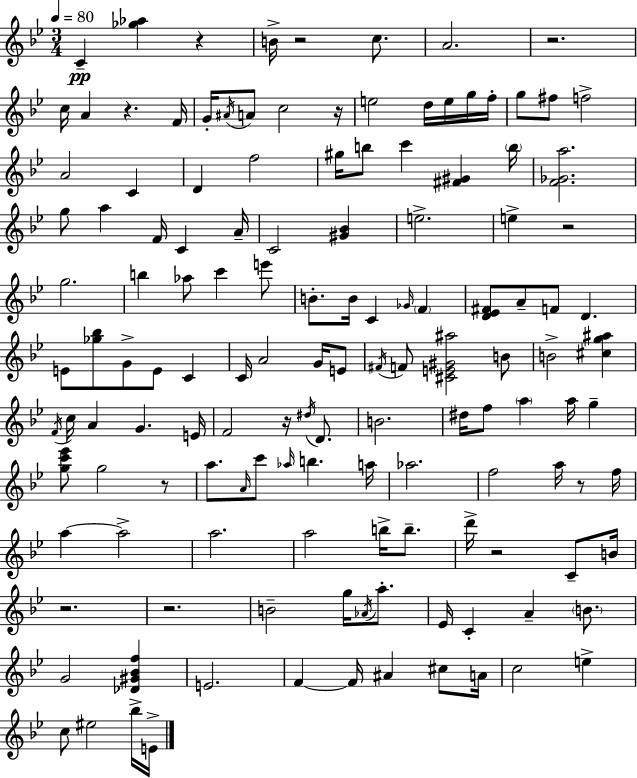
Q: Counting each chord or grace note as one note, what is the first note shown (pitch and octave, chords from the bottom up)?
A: C4